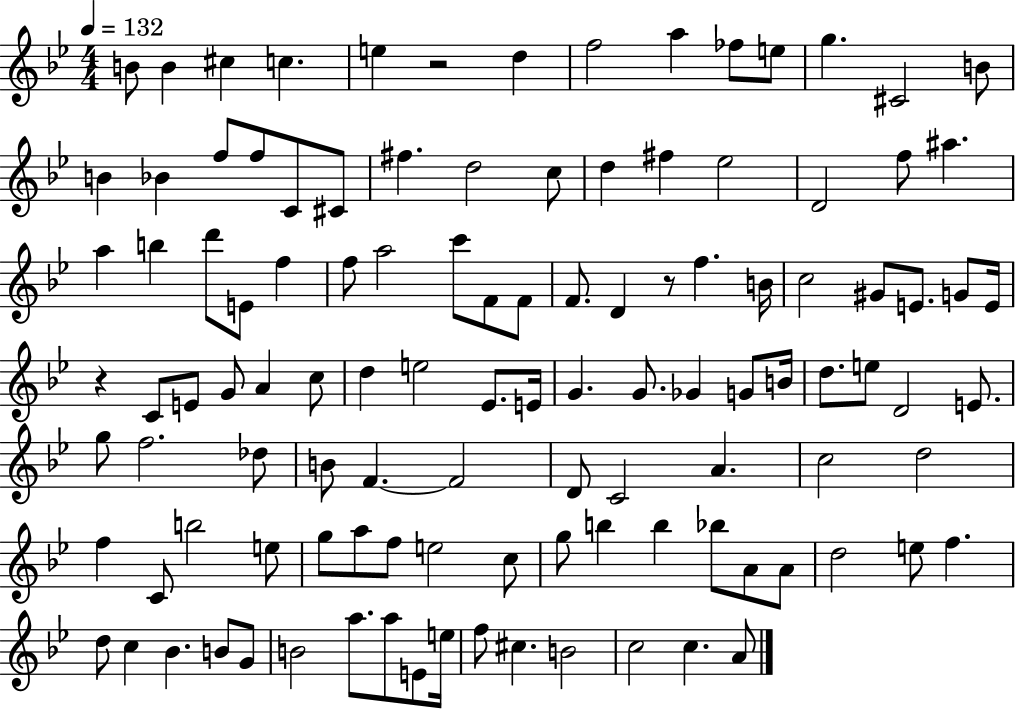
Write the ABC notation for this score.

X:1
T:
M:4/4
L:1/8
Q:1/4=132
K:Bb
=B =B2 ^c2 =c3 | =e2 z4 d2 | f4 a2 _f =e | g3 ^C4 =B |
=B2 _B2 f f C ^C | ^f3 d4 c | d2 ^f2 e4 | D4 f ^a3 |
a2 =b2 d' =E f2 | f a4 c' F F | F3/2 D2 z f3 =B/2 | c4 ^G =E3/2 =G =E/2 |
z2 C =E G A2 c | d2 =e4 _E3/2 =E/2 | G3 G3/2 _G2 =G =B/2 | d3/2 =e D4 =E3/2 |
g f6 _d | =B F3- F4 | D C4 A3 | c4 d4 |
f2 C =b4 =e | g a f =e4 c | g =b2 =b2 _b A A | d4 =e f3 |
d c2 B3 =B G | =B4 a3/2 a =E =e/2 | f ^c3 =B4 | c4 c3 A |]